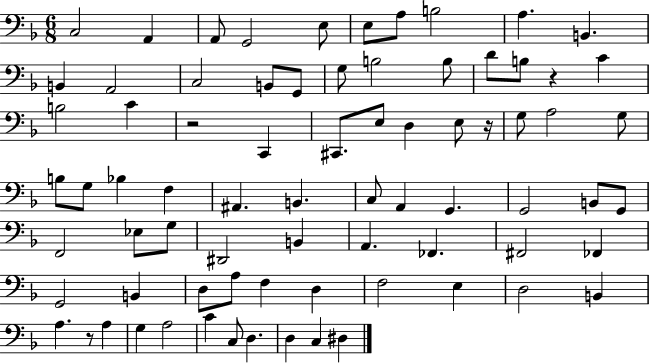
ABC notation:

X:1
T:
M:6/8
L:1/8
K:F clef=bass
C,4 A,,2 | A,, G,,4 E, | E, A, =B,4 | A,3 =B,,3 |
=B,,2 A,,4 | C,4 =B,, G,, | G, =B,4 =B, | D =B, z2 C2 |
=B,4 C2 | z4 C,,2 | ^C,,3/2 E, D,2 E, z/2 | G, A,4 G, |
=B, G, _B,2 F,2 | ^A,,3 =B,,3 | C, A,,2 G,,3 | G,,4 =B,, G,, |
F,,4 _E, G, | ^D,,4 =B,,2 | A,,3 _F,,3 | ^F,,4 _F,,2 |
G,,4 =B,,2 | D, A, F,2 D,2 | F,4 E,2 | D,4 =B,,2 |
A,3 z A,2 | G,2 A,4 | C2 C, D,3 | D,2 C,2 ^D,2 |]